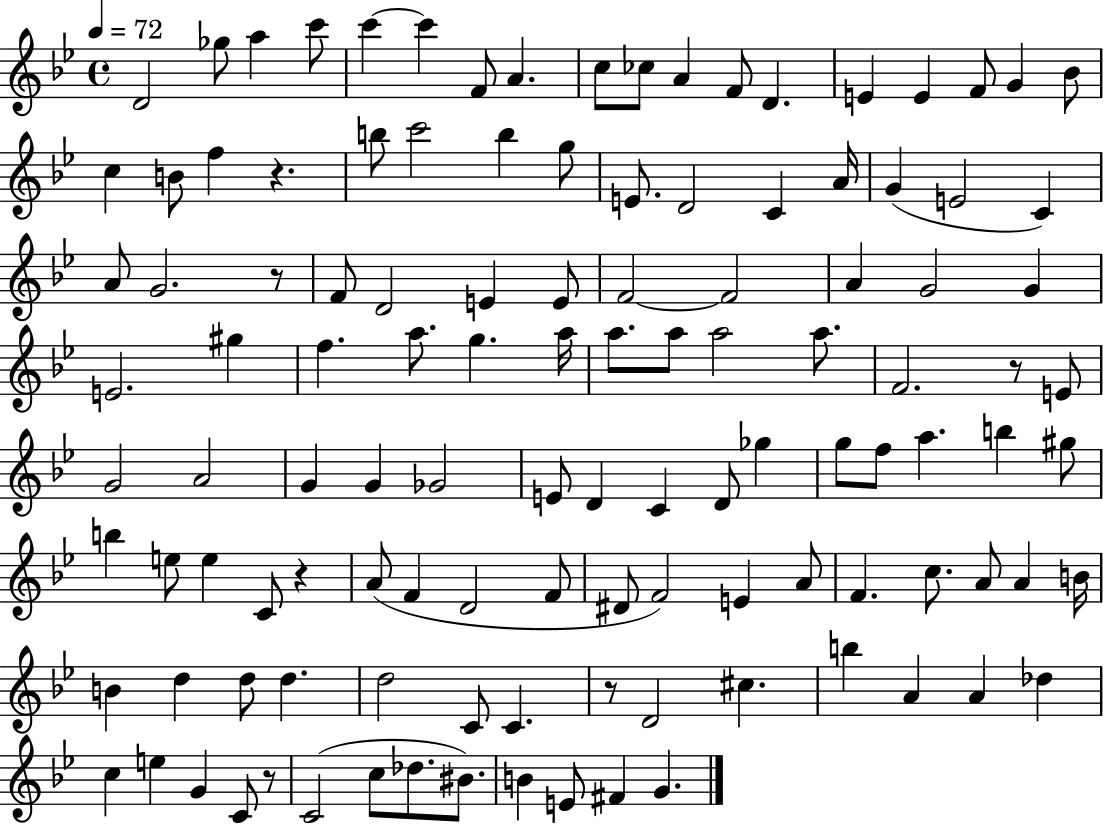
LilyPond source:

{
  \clef treble
  \time 4/4
  \defaultTimeSignature
  \key bes \major
  \tempo 4 = 72
  d'2 ges''8 a''4 c'''8 | c'''4~ c'''4 f'8 a'4. | c''8 ces''8 a'4 f'8 d'4. | e'4 e'4 f'8 g'4 bes'8 | \break c''4 b'8 f''4 r4. | b''8 c'''2 b''4 g''8 | e'8. d'2 c'4 a'16 | g'4( e'2 c'4) | \break a'8 g'2. r8 | f'8 d'2 e'4 e'8 | f'2~ f'2 | a'4 g'2 g'4 | \break e'2. gis''4 | f''4. a''8. g''4. a''16 | a''8. a''8 a''2 a''8. | f'2. r8 e'8 | \break g'2 a'2 | g'4 g'4 ges'2 | e'8 d'4 c'4 d'8 ges''4 | g''8 f''8 a''4. b''4 gis''8 | \break b''4 e''8 e''4 c'8 r4 | a'8( f'4 d'2 f'8 | dis'8 f'2) e'4 a'8 | f'4. c''8. a'8 a'4 b'16 | \break b'4 d''4 d''8 d''4. | d''2 c'8 c'4. | r8 d'2 cis''4. | b''4 a'4 a'4 des''4 | \break c''4 e''4 g'4 c'8 r8 | c'2( c''8 des''8. bis'8.) | b'4 e'8 fis'4 g'4. | \bar "|."
}